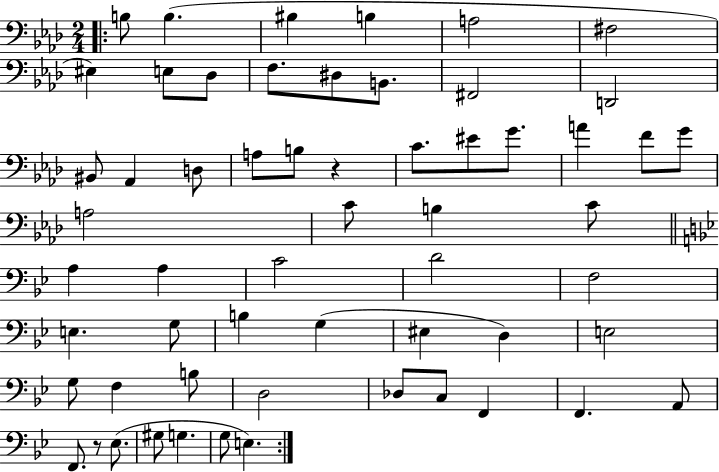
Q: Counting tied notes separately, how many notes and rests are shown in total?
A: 58